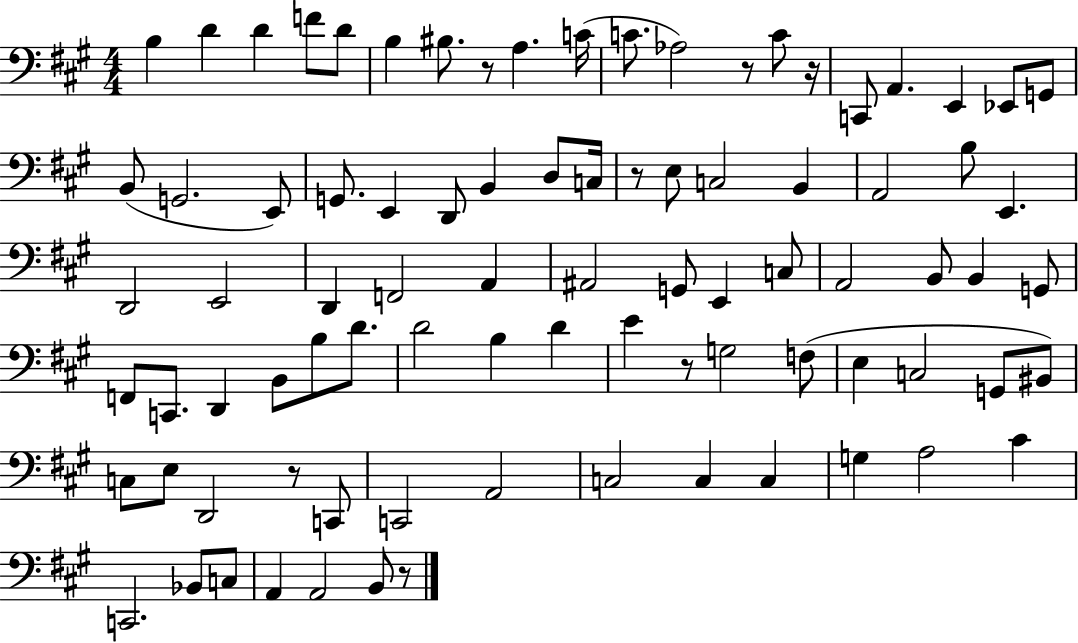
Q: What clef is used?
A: bass